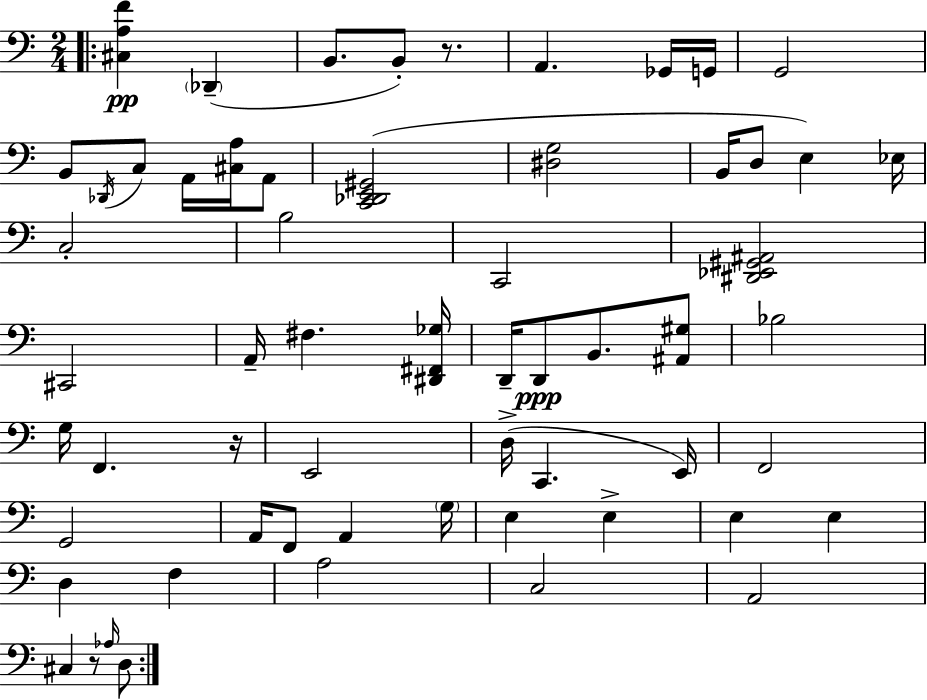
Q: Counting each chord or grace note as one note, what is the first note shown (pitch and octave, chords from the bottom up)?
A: [C#3,A3,F4]